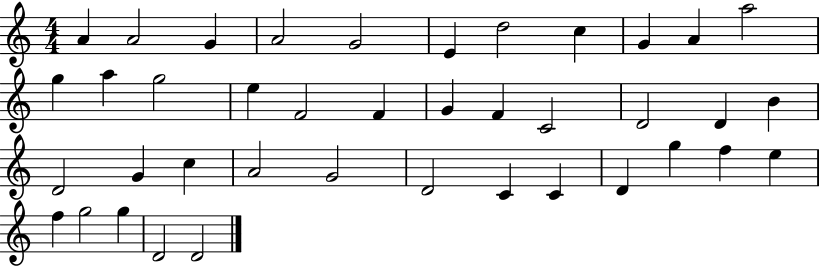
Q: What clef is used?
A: treble